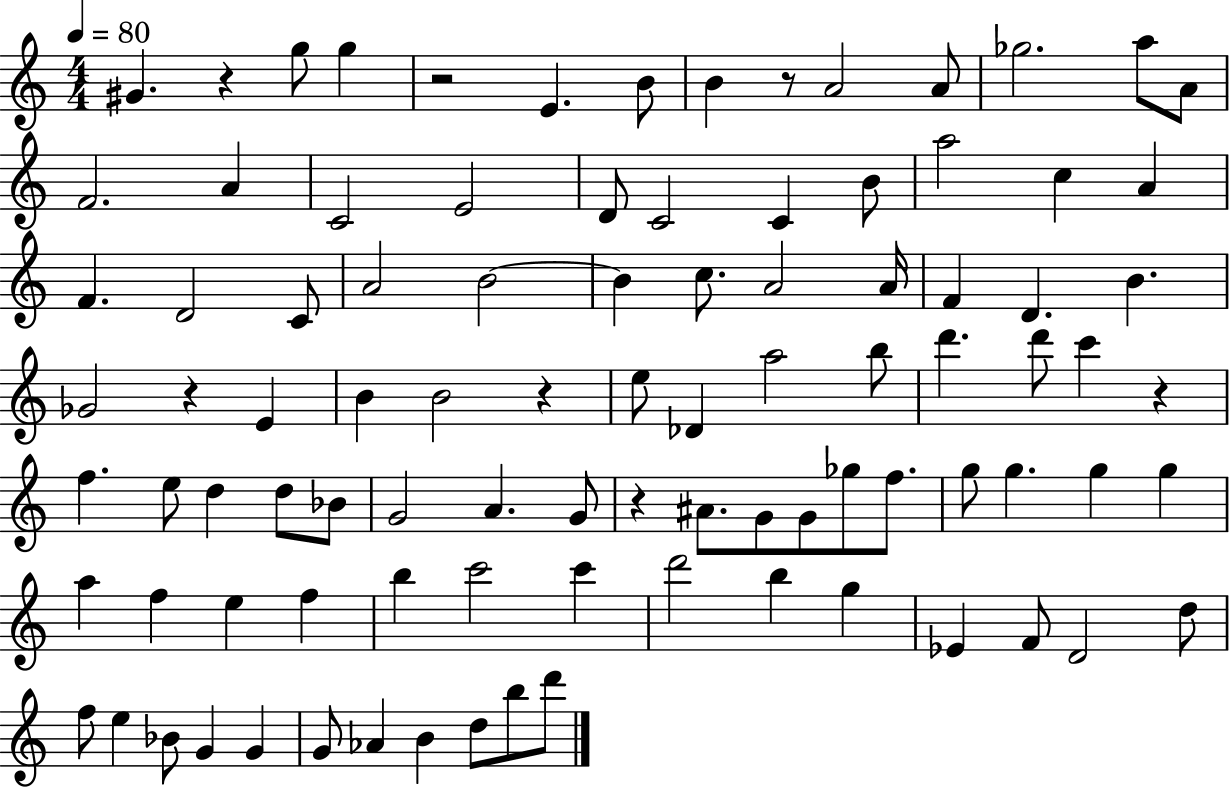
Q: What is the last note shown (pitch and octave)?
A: D6